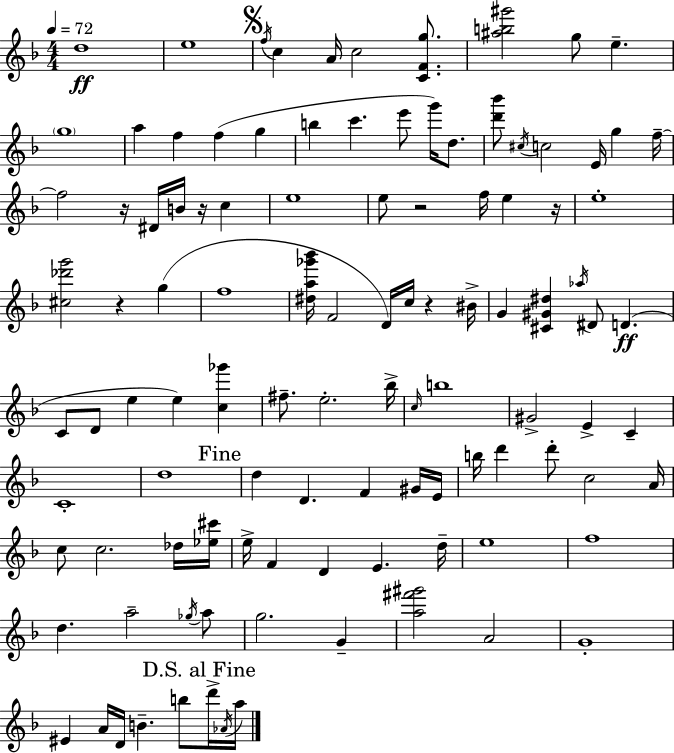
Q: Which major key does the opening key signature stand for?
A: F major